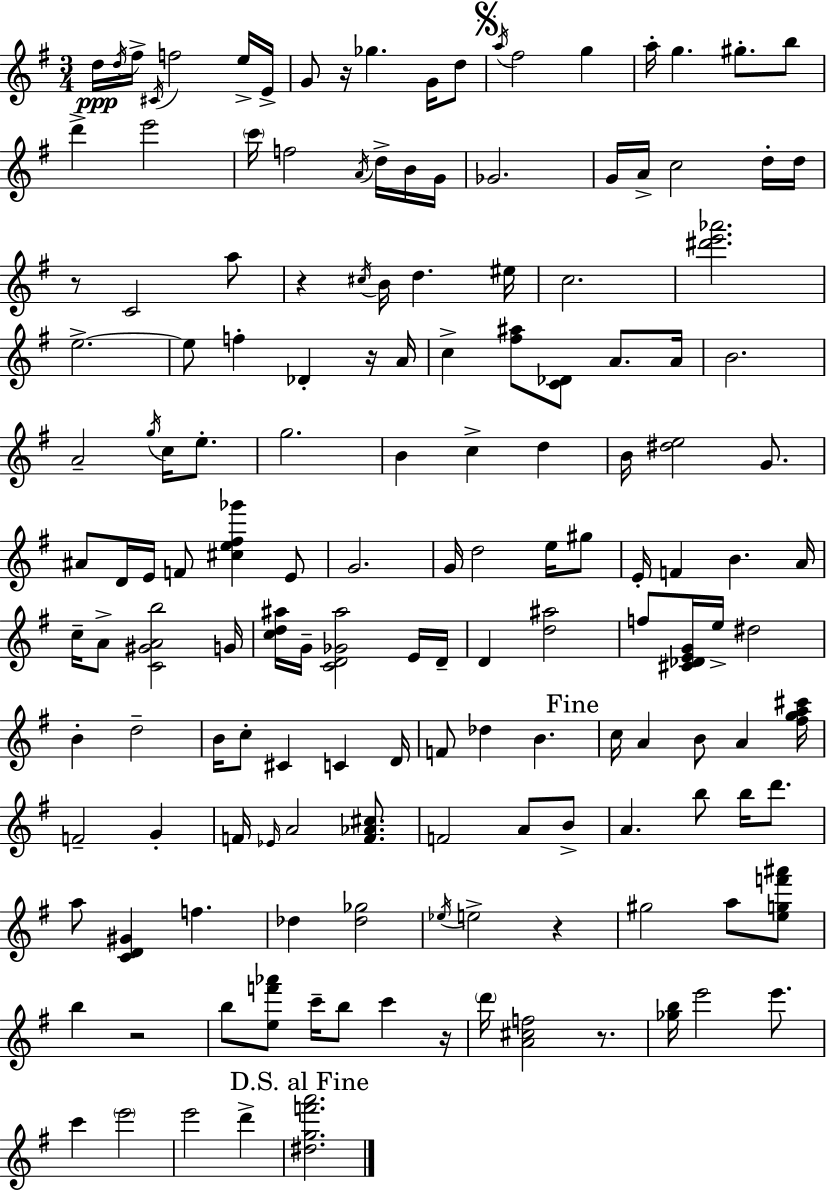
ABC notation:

X:1
T:
M:3/4
L:1/8
K:G
!ppp!d/2 {/d/2} !accent!f/2 {/^C/2} =f4 !accent!e/2 !accent!E/2 | G z/2 _g3 =G/2 d !segno!| {/a/2} f4 g2 | .a/2 g3 .^g3/2 b |
!accent!d'2 e'4 | c'/2 =f4 {/A/2} !accent!d/2 B/2 G/2 | _G6 | G/2 !accent!A/2 c4 .d/2 d/2 |
z C4 a | z2 {/^c/2} B/2 d3 ^e/2 | c6 | [^d'e'_a']6 |
!accent!e6- | e .=f2 ._D2 z/2 A/2 | !accent!c2 [f^a] [C_D] =A3/2 =A/2 | B6 |
!tenuto!A4 {/g/2} c/2 .e3/2 | g6 | B2 !accent!c2 d2 | B/2 [^de]4 G3/2 |
^A D/2 E/2 =F [^ce^f_g']2 E | G6 | G/2 d4 e/2 ^g | .E/2 =F2 B3 A/2 |
!tenuto!c/2 !accent!A [C^GAb]4 =G/2 | [cd^a]/2 !tenuto!G/2 [CD_G^a]4 E/2 !tenuto!D/2 | D2 [d^a]4 | =f [^C_DEG]/2 !accent!e/2 ^d4 |
.B2 !tenuto!d4 | B/2 .c ^C2 =C2 D/2 | =F _d2 B3 "^Fine"| c/2 A2 B A2 [fga^c']/2 |
!tenuto!=F4 .G2 | =F/2 {_E/2} A4 [=F_A^c]3/2 | =F4 A !accent!B | A3 b b/2 d'3/2 |
a [CD^G]2 =f3 | _d2 [_d_g]4 | {/_e/2} !accent!=e4 z2 | ^g4 a [e=g=f'^a'] |
b2 z4 | b [e=f'_a'] !tenuto!c'/2 b c'2 z/2 | d'/2 [A^c=f]4 z3/2 | [_gb]/2 e'4 e'3/2 |
c'2 e'4 | e'4 !accent!d'2 | [^dg=f'a']6 "^D.S. al Fine"|]